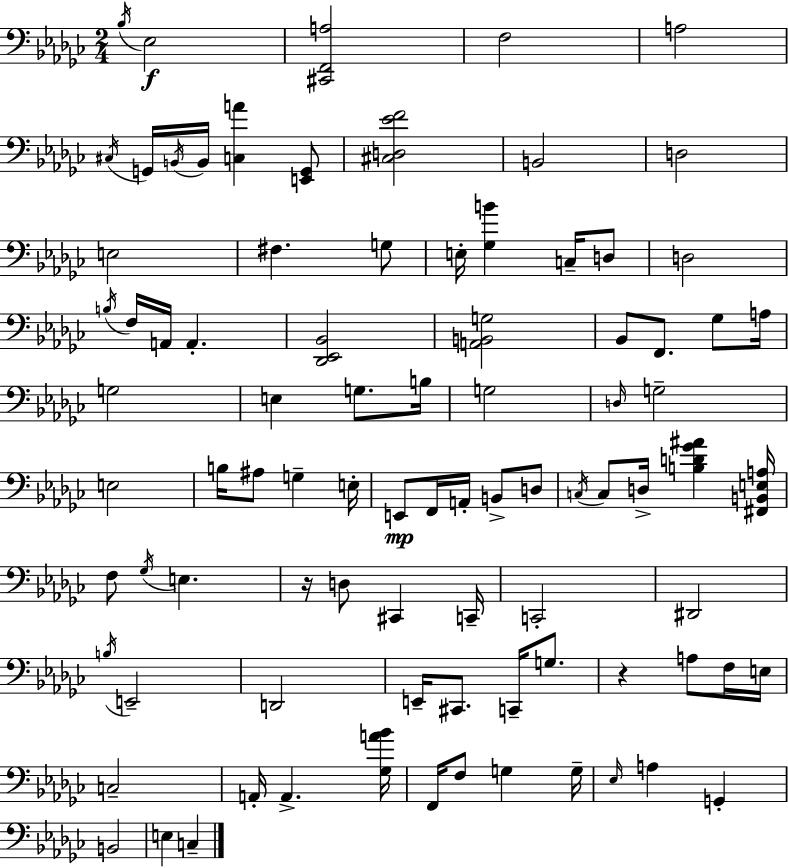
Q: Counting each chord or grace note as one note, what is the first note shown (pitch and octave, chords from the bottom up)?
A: Bb3